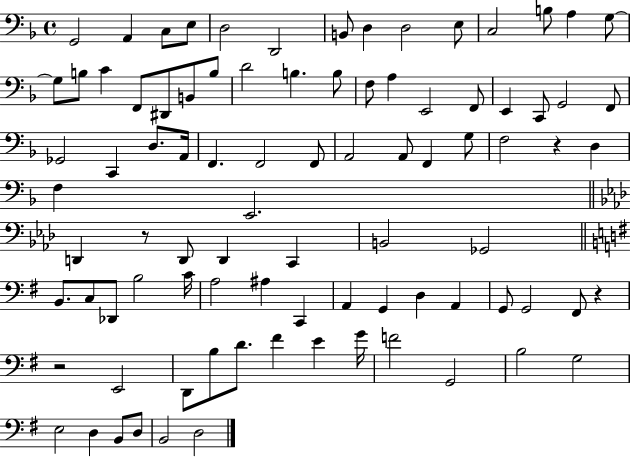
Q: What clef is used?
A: bass